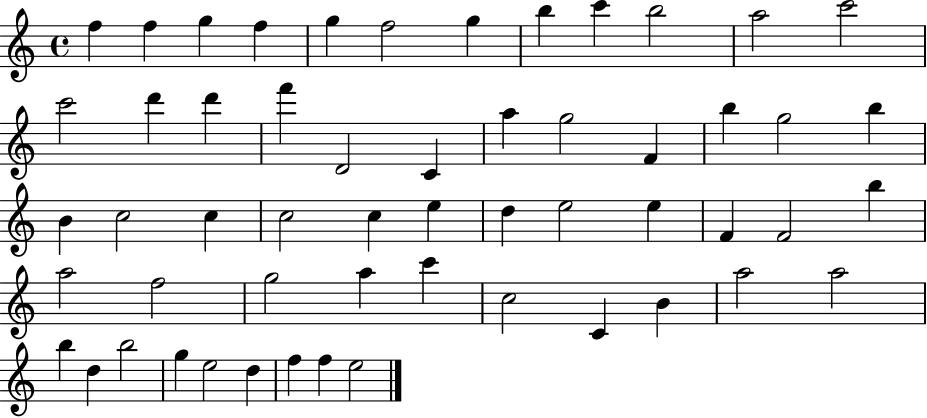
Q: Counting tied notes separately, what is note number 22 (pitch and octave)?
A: B5